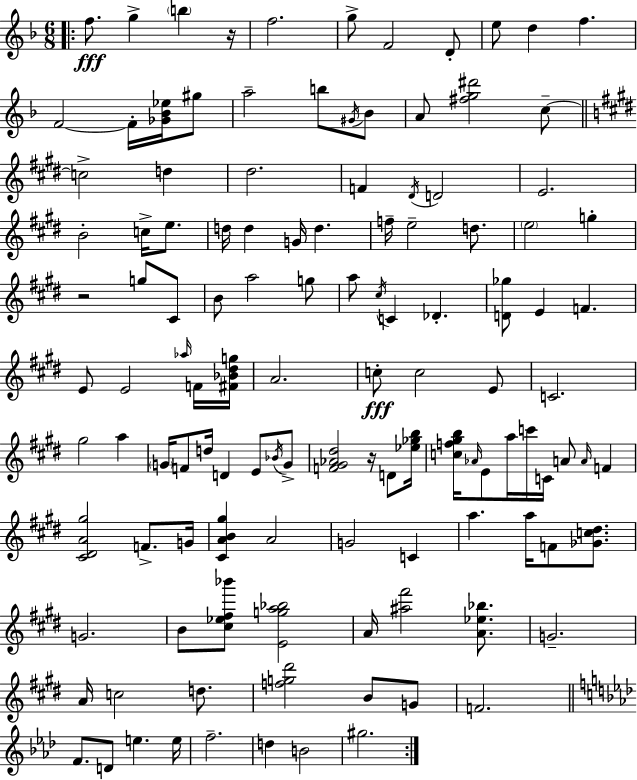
X:1
T:
M:6/8
L:1/8
K:F
|: !fff!f3/2 !accent!g2 =b2 z/2 | f6 | !accent!g F4 .D | e d2 f3 |
F4- .F/2 [_GB_e]/2 ^g | !tenuto!a4 =b {/^G/2} _B | A [^fg^d']4 !tenuto!c- ||
K:E
!accent!=c4 =d2 | d6 | =F2 {/D/2} =D4 | E6 |
.B4 !accent!=c/2 e3/2 | =d/2 =d2 =G/2 =d3 | !tenuto!=f/2 !tenuto!e4 =d3/2 | e4 .=g2 |
z4 =g C | B a4 =g | a {/c/2} =C2 ._D3 | [=D_g] E2 =F3 |
E E4 {_a/2} =F/2 [^F_Bd=g]/2 | A6 | !fff!.=c =c4 E | =C6 |
g4 a2 | =G/2 =F =d/2 =D2 E {/_B/2} !accent!=G | [=FG_Ad]4 z/2 =D [_e_gb]/2 | [=c=fgb]/2 {_A/2} E =a/2 =c'/2 =C/2 =A {=A/2} =F2 |
[CDAg]4 !accent!=F3/2 =G/2 | [CABg]2 A4 | =G4 =C2 | a3 a/2 =F [_G=cd]3/2 |
=G6 | B [c_ef_b'] [=E=ga_b]4 | A/2 [^af']4 [=A_e_b]3/2 | !tenuto!=G6 |
A/2 =c4 =d3/2 | [=f=gd']4 B =G | =F6 ||
K:Ab
F3/2 =D =e3 =e/2 | !tenuto!f6 | =d2 =B4 | ^g6 :|